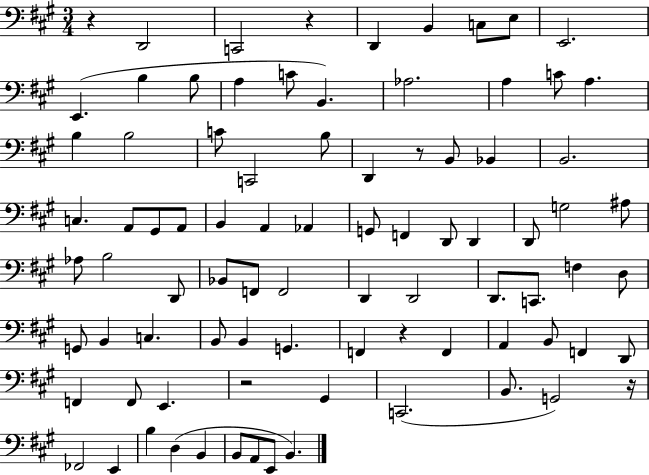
X:1
T:
M:3/4
L:1/8
K:A clef=bass
z2 D,,4 | =C,,4 z2 | D,,2 B,,2 =C, E, | E,,6 |
(E,,3 B,2 B, | A,2 =C B,,3) | _A,6 | A,2 =C A,3 |
B,2 B,4 | =C =C,,4 B, | D,,2 z B,, _B,,2 | B,,6 |
=C,3 A,, G,, A,, | B,,2 A,,2 _A,,2 | =G,, =F,,2 D,, D,,2 | D,, =G,4 ^A, |
_A, B,4 D,, | _B,, =F,, =F,,4 | D,,2 D,,4 | D,,3/2 =C,,3/2 =F,2 D, |
=G,, B,,2 =C,3 | B,, B,,2 =G,,3 | =F,,2 z2 =F,,2 | A,,2 B,, =F,,2 D,, |
=F,,2 =F,, E,,3 | z4 G,,2 | (=C,,6 | B,,3/2 =G,,4) z/2 |
_F,,4 E,,2 | B,2 (D,2 B,,2 | B,, A,, E,, B,,3) |]